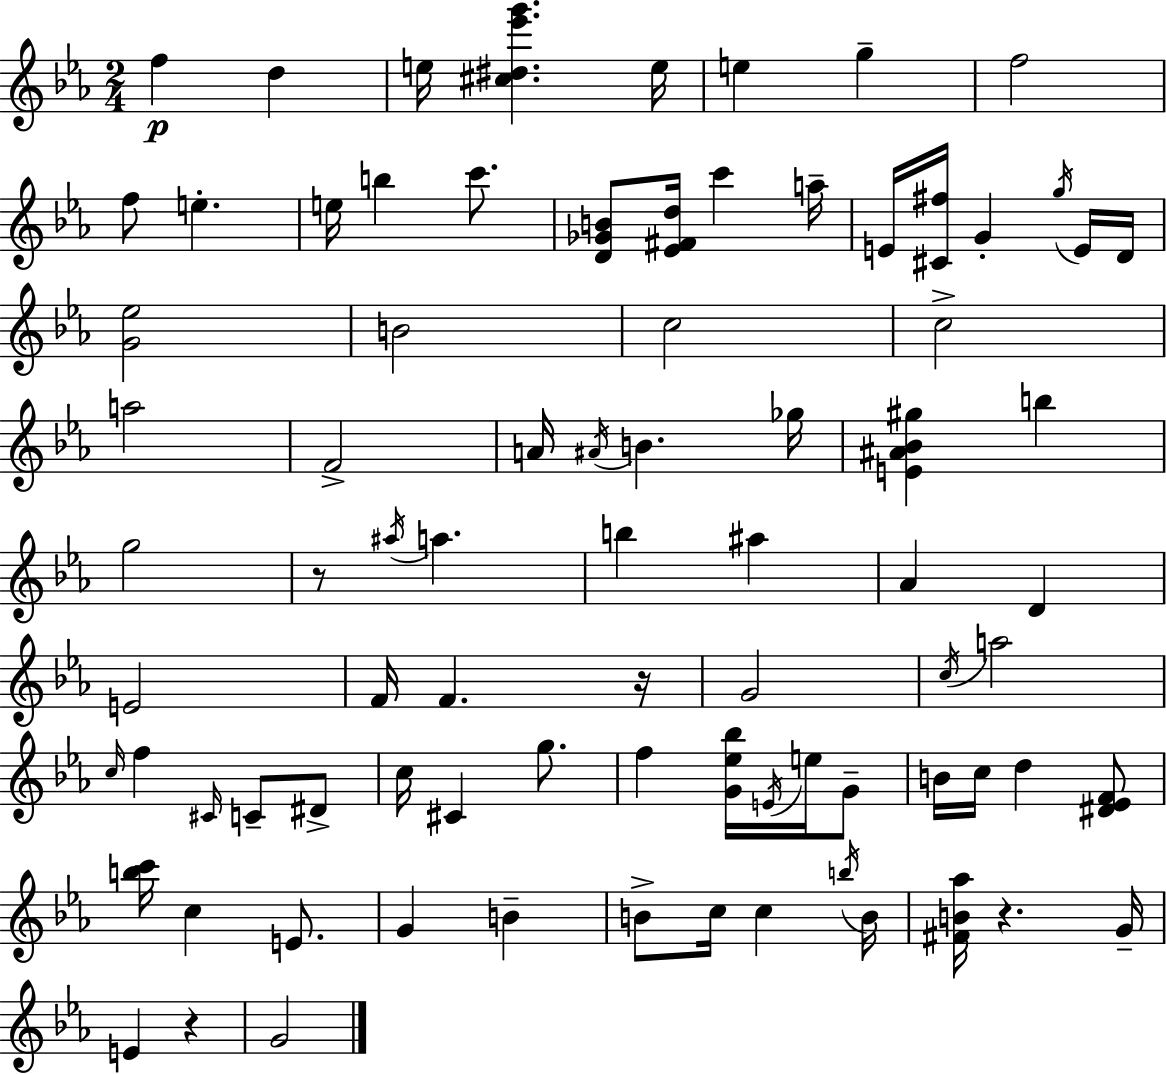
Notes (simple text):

F5/q D5/q E5/s [C#5,D#5,Eb6,G6]/q. E5/s E5/q G5/q F5/h F5/e E5/q. E5/s B5/q C6/e. [D4,Gb4,B4]/e [Eb4,F#4,D5]/s C6/q A5/s E4/s [C#4,F#5]/s G4/q {G5/s} E4/s D4/s [G4,Eb5]/h B4/h C5/h C5/h A5/h F4/h A4/s {A#4/s} B4/q. Gb5/s [E4,A#4,Bb4,G#5]/q B5/q G5/h R/e {A#5/s} A5/q. B5/q A#5/q Ab4/q D4/q E4/h F4/s F4/q. R/s G4/h {C5/s} A5/h {C5/s} F5/q {C#4/s} C4/e D#4/e C5/s C#4/q G5/e. F5/q [G4,Eb5,Bb5]/s {E4/s} E5/s G4/e B4/s C5/s D5/q [D#4,Eb4,F4]/e [B5,C6]/s C5/q E4/e. G4/q B4/q B4/e C5/s C5/q {B5/s} B4/s [F#4,B4,Ab5]/s R/q. G4/s E4/q R/q G4/h